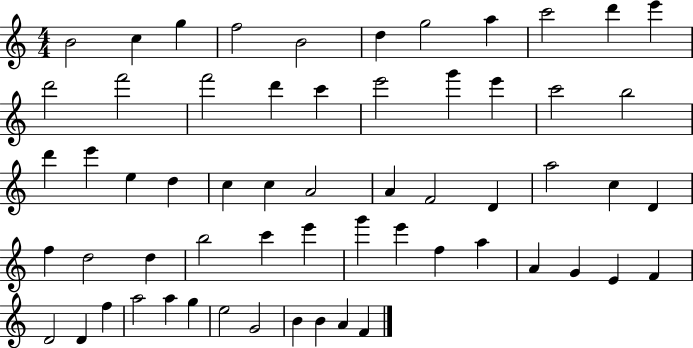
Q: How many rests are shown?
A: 0